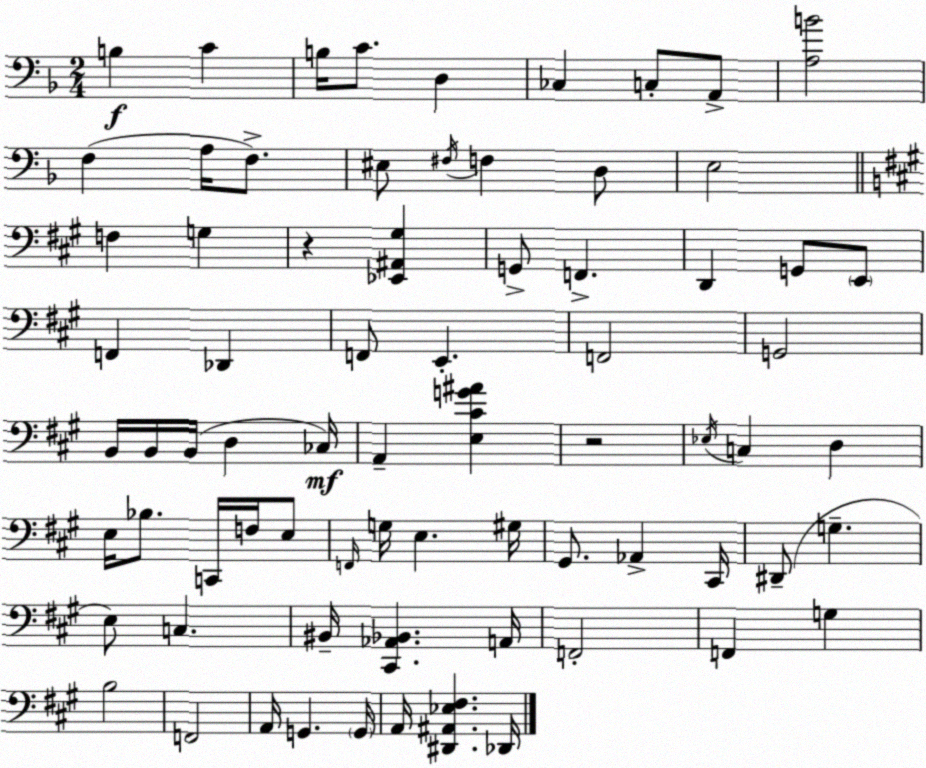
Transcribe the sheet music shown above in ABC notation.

X:1
T:
M:2/4
L:1/8
K:Dm clef=bass
!f!=B,2 C2 | =B,/2 C3/2 D,2 | _C,2 .=C, !accent!A,, | [A,=B]4 |
(F,2 A,/2 !accent!F,3/2) | ^E, {/^F,/2} =F,2 D, | E,4 ||
K:A clef=bass
=F,2 =G,2 | z2 [_E,,^A,,G,]2 | !accent!=G,, !accent!=F,,3 | D,,2 =G,, E,, |
=F,,2 _D,,2 | =F,, .E,,3 | =F,,4 | =G,,4 |
B,,/2 B,,/2 (B,,/2 D,2 !mf!_C,/2) | !tenuto!A,,2 [E,C=G^A]2 | z4 | {/_E,/2} =C,2 D,2 |
E,/2 _B,3/2 =C,,/2 =F,/2 E, | {=F,,/2} =G,/2 E,3 ^G,/2 | G,,3/2 !accent!_A,,2 C,,/2 | (!tenuto!^D,, !tenuto!=G,3 |
E,) =C,3 | !tenuto!^B,,/2 [C,,_A,,_B,,]3 =A,,/2 | .=F,,4 | =F,,2 =G,2 |
B,4 | =F,,4 | A,,/2 =G,,3 =G,,/2 | A,,/2 [^D,,^A,,_E,F,]3 _D,,/2 |]